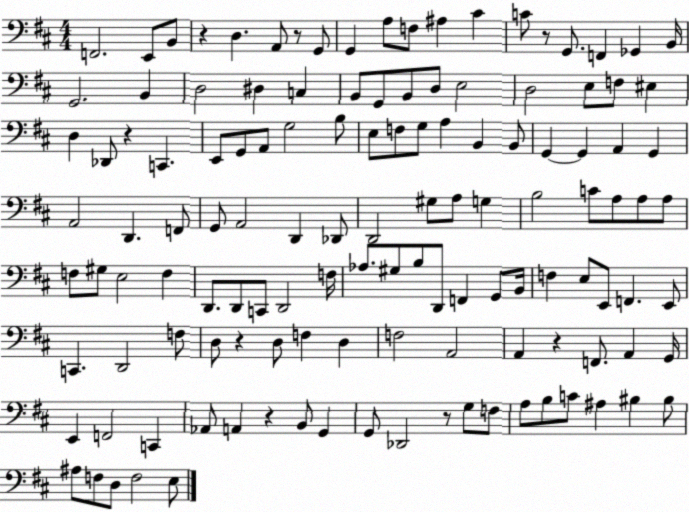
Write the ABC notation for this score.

X:1
T:
M:4/4
L:1/8
K:D clef=bass
=F,,6 E,, B,, | z2 D,3 A,, z G,, | G,,2 A, =F, ^A,2 C2 | =C z G,,3/2 =F,,2 _G,,2 B,,/2 |
G,,6 B,,2 | D,4 ^D,2 =C,2 | B,, G,, B,, D, E,4 | D,4 E, =F, ^E,2 |
D,2 _D,, z2 =C,,3 | E,, G,, A,, G,4 B, | E, =F, G, A,2 B,,2 B,, | G,,2- G,,2 A,,2 G,,2 |
A,,4 D,,3 =F,, | G,, A,,4 D,,2 _D,, | D,,4 ^G, A, =G,2 | B,4 =C A, A, A, |
=F, ^G, E,4 =F,2 | D,,3/2 D,, =C,, D,,4 =F,/2 | _A,3/2 ^G, B, D,, =F,,2 =G,, B,,/2 | =F,2 E, E,, =F,,3 E,, |
=C,,3 D,,4 =F, | D, z2 D, =F,2 D,2 | =F,4 A,,4 | A,,2 z2 =F,,3/2 A,,2 G,,/2 |
E,,2 =F,,4 =C,,2 | _A,, =A,,2 z2 B,, G,,2 | G,, _D,,4 z G, =F, | A, B, =C ^A,2 ^B,2 ^B, |
^A, =F, D, =F,4 E, |]